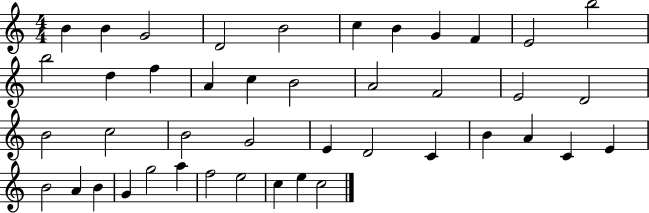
X:1
T:
M:4/4
L:1/8
K:C
B2 B2 G4 | D4 B4 | c2 B2 G2 F2 | E4 b4 |
b4 d2 f2 | A2 c2 B4 | A4 F4 | E4 D4 |
B4 c4 | B4 G4 | E2 D4 C2 | B2 A2 C2 E2 |
B4 A2 B2 | G2 g4 a2 | f4 e4 | c2 e2 c4 |]